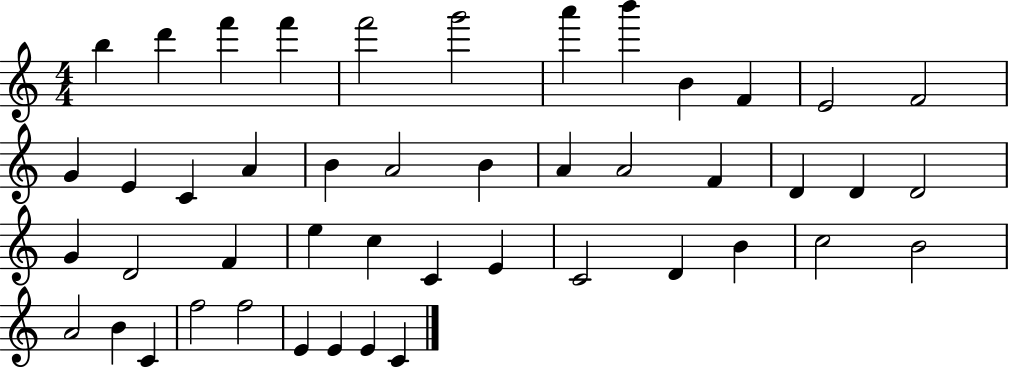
{
  \clef treble
  \numericTimeSignature
  \time 4/4
  \key c \major
  b''4 d'''4 f'''4 f'''4 | f'''2 g'''2 | a'''4 b'''4 b'4 f'4 | e'2 f'2 | \break g'4 e'4 c'4 a'4 | b'4 a'2 b'4 | a'4 a'2 f'4 | d'4 d'4 d'2 | \break g'4 d'2 f'4 | e''4 c''4 c'4 e'4 | c'2 d'4 b'4 | c''2 b'2 | \break a'2 b'4 c'4 | f''2 f''2 | e'4 e'4 e'4 c'4 | \bar "|."
}